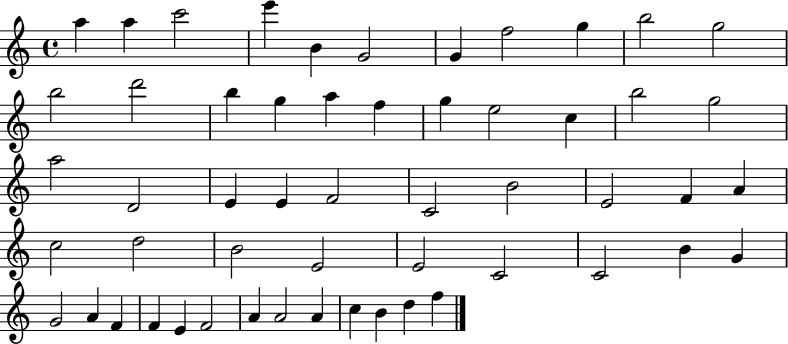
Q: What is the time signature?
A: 4/4